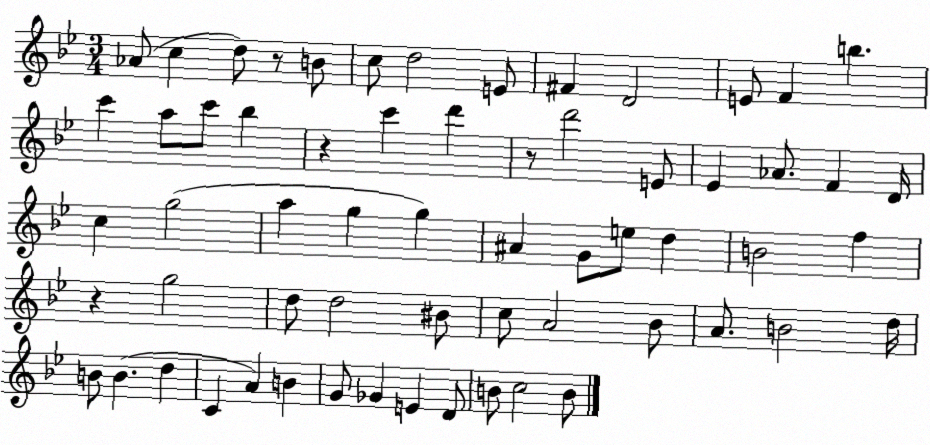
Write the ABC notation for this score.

X:1
T:
M:3/4
L:1/8
K:Bb
(_A c2 d) z =B | c d4 =E | ^F2 D4 | =E F2 =b3 |
c'2 a c' b2 | z2 c'2 d'2 | z d'4 =E | E2 _A3/2 F2 D/2 |
c2 (g4 | a2 g2 g2) | ^A2 G =e d2 | =B4 f2 |
z2 g4 | d d4 ^B | c A4 B | A3/2 =B4 d/2 |
=B (=B3 d2 | C2 A2) =B2 | G _G2 =E2 D | =B c4 =B |]